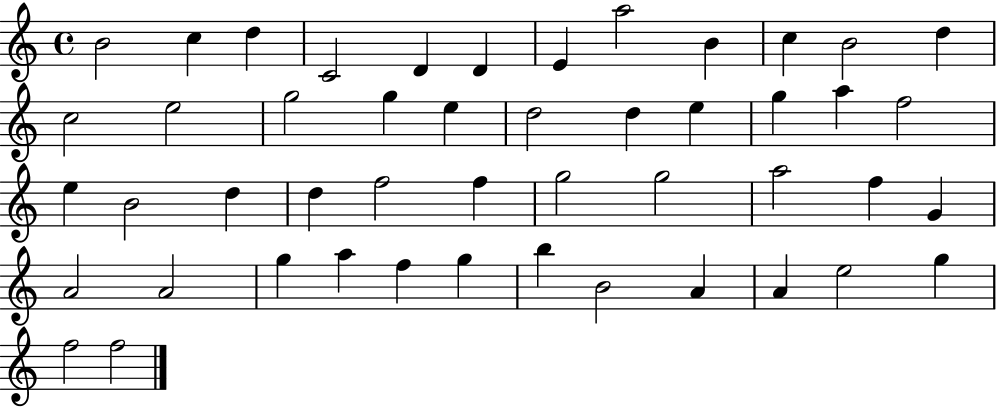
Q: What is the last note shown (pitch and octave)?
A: F5